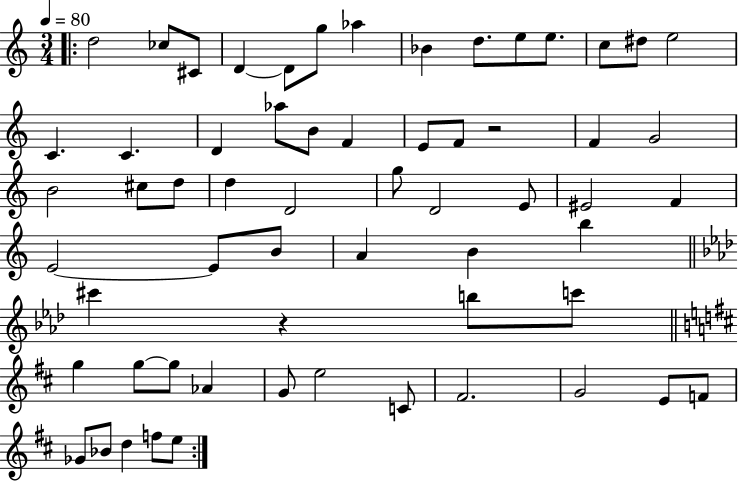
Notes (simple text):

D5/h Cb5/e C#4/e D4/q D4/e G5/e Ab5/q Bb4/q D5/e. E5/e E5/e. C5/e D#5/e E5/h C4/q. C4/q. D4/q Ab5/e B4/e F4/q E4/e F4/e R/h F4/q G4/h B4/h C#5/e D5/e D5/q D4/h G5/e D4/h E4/e E#4/h F4/q E4/h E4/e B4/e A4/q B4/q B5/q C#6/q R/q B5/e C6/e G5/q G5/e G5/e Ab4/q G4/e E5/h C4/e F#4/h. G4/h E4/e F4/e Gb4/e Bb4/e D5/q F5/e E5/e